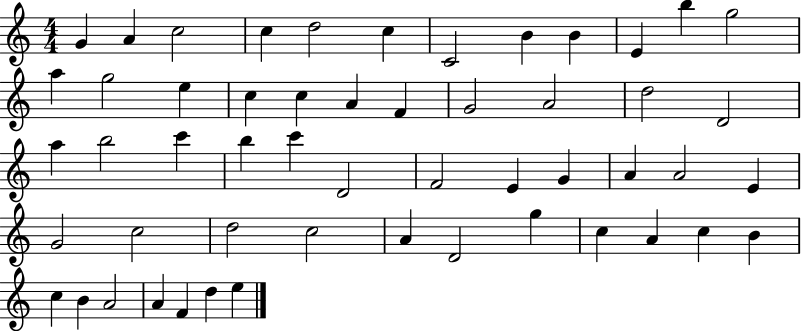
{
  \clef treble
  \numericTimeSignature
  \time 4/4
  \key c \major
  g'4 a'4 c''2 | c''4 d''2 c''4 | c'2 b'4 b'4 | e'4 b''4 g''2 | \break a''4 g''2 e''4 | c''4 c''4 a'4 f'4 | g'2 a'2 | d''2 d'2 | \break a''4 b''2 c'''4 | b''4 c'''4 d'2 | f'2 e'4 g'4 | a'4 a'2 e'4 | \break g'2 c''2 | d''2 c''2 | a'4 d'2 g''4 | c''4 a'4 c''4 b'4 | \break c''4 b'4 a'2 | a'4 f'4 d''4 e''4 | \bar "|."
}